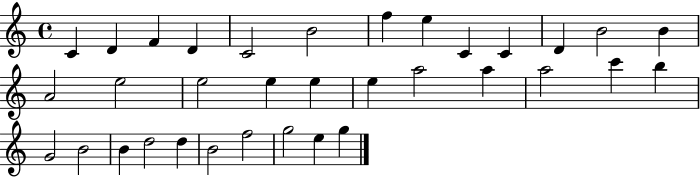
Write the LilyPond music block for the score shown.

{
  \clef treble
  \time 4/4
  \defaultTimeSignature
  \key c \major
  c'4 d'4 f'4 d'4 | c'2 b'2 | f''4 e''4 c'4 c'4 | d'4 b'2 b'4 | \break a'2 e''2 | e''2 e''4 e''4 | e''4 a''2 a''4 | a''2 c'''4 b''4 | \break g'2 b'2 | b'4 d''2 d''4 | b'2 f''2 | g''2 e''4 g''4 | \break \bar "|."
}